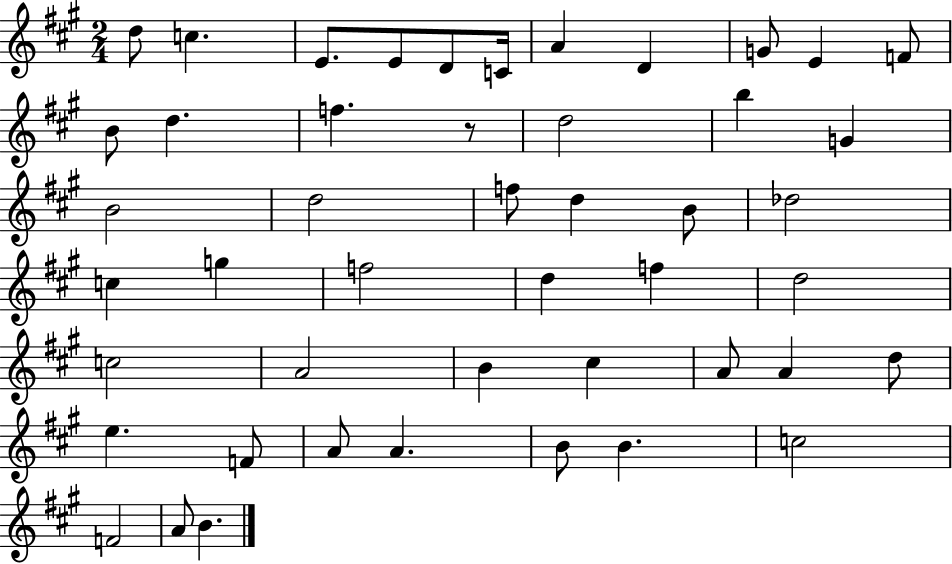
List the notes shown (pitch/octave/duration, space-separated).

D5/e C5/q. E4/e. E4/e D4/e C4/s A4/q D4/q G4/e E4/q F4/e B4/e D5/q. F5/q. R/e D5/h B5/q G4/q B4/h D5/h F5/e D5/q B4/e Db5/h C5/q G5/q F5/h D5/q F5/q D5/h C5/h A4/h B4/q C#5/q A4/e A4/q D5/e E5/q. F4/e A4/e A4/q. B4/e B4/q. C5/h F4/h A4/e B4/q.